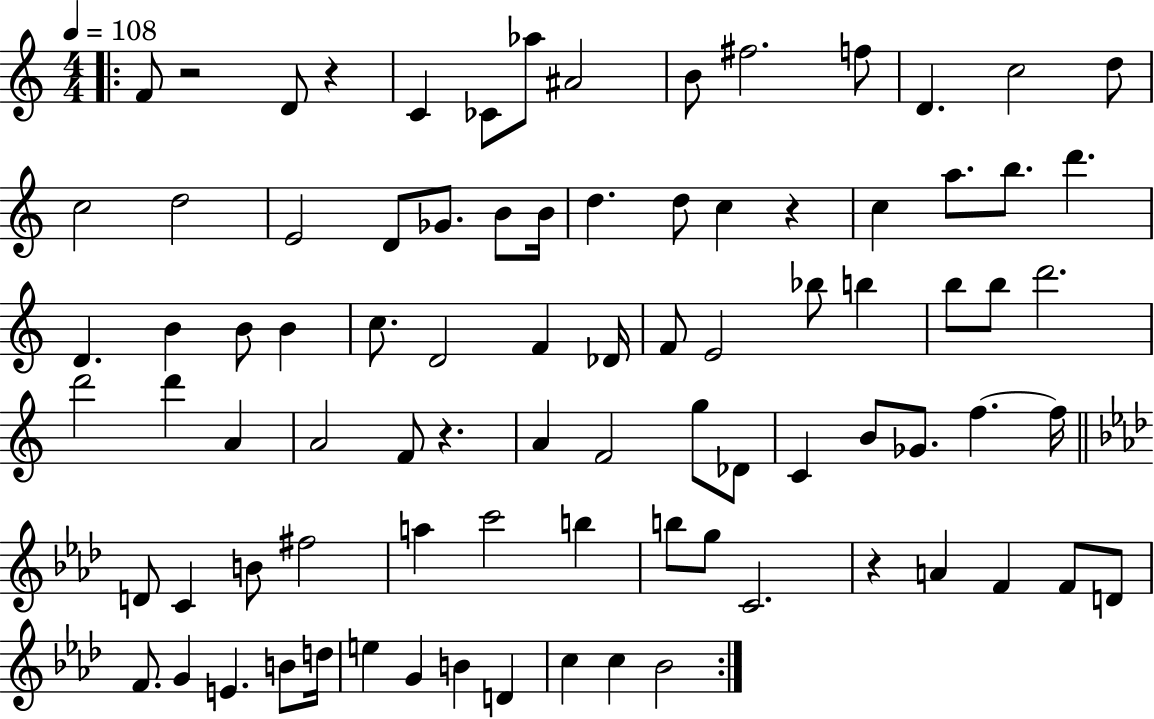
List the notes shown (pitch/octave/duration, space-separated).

F4/e R/h D4/e R/q C4/q Cb4/e Ab5/e A#4/h B4/e F#5/h. F5/e D4/q. C5/h D5/e C5/h D5/h E4/h D4/e Gb4/e. B4/e B4/s D5/q. D5/e C5/q R/q C5/q A5/e. B5/e. D6/q. D4/q. B4/q B4/e B4/q C5/e. D4/h F4/q Db4/s F4/e E4/h Bb5/e B5/q B5/e B5/e D6/h. D6/h D6/q A4/q A4/h F4/e R/q. A4/q F4/h G5/e Db4/e C4/q B4/e Gb4/e. F5/q. F5/s D4/e C4/q B4/e F#5/h A5/q C6/h B5/q B5/e G5/e C4/h. R/q A4/q F4/q F4/e D4/e F4/e. G4/q E4/q. B4/e D5/s E5/q G4/q B4/q D4/q C5/q C5/q Bb4/h